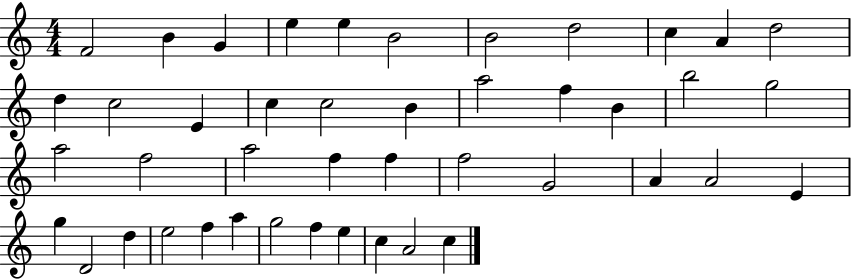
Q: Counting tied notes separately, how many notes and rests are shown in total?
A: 44